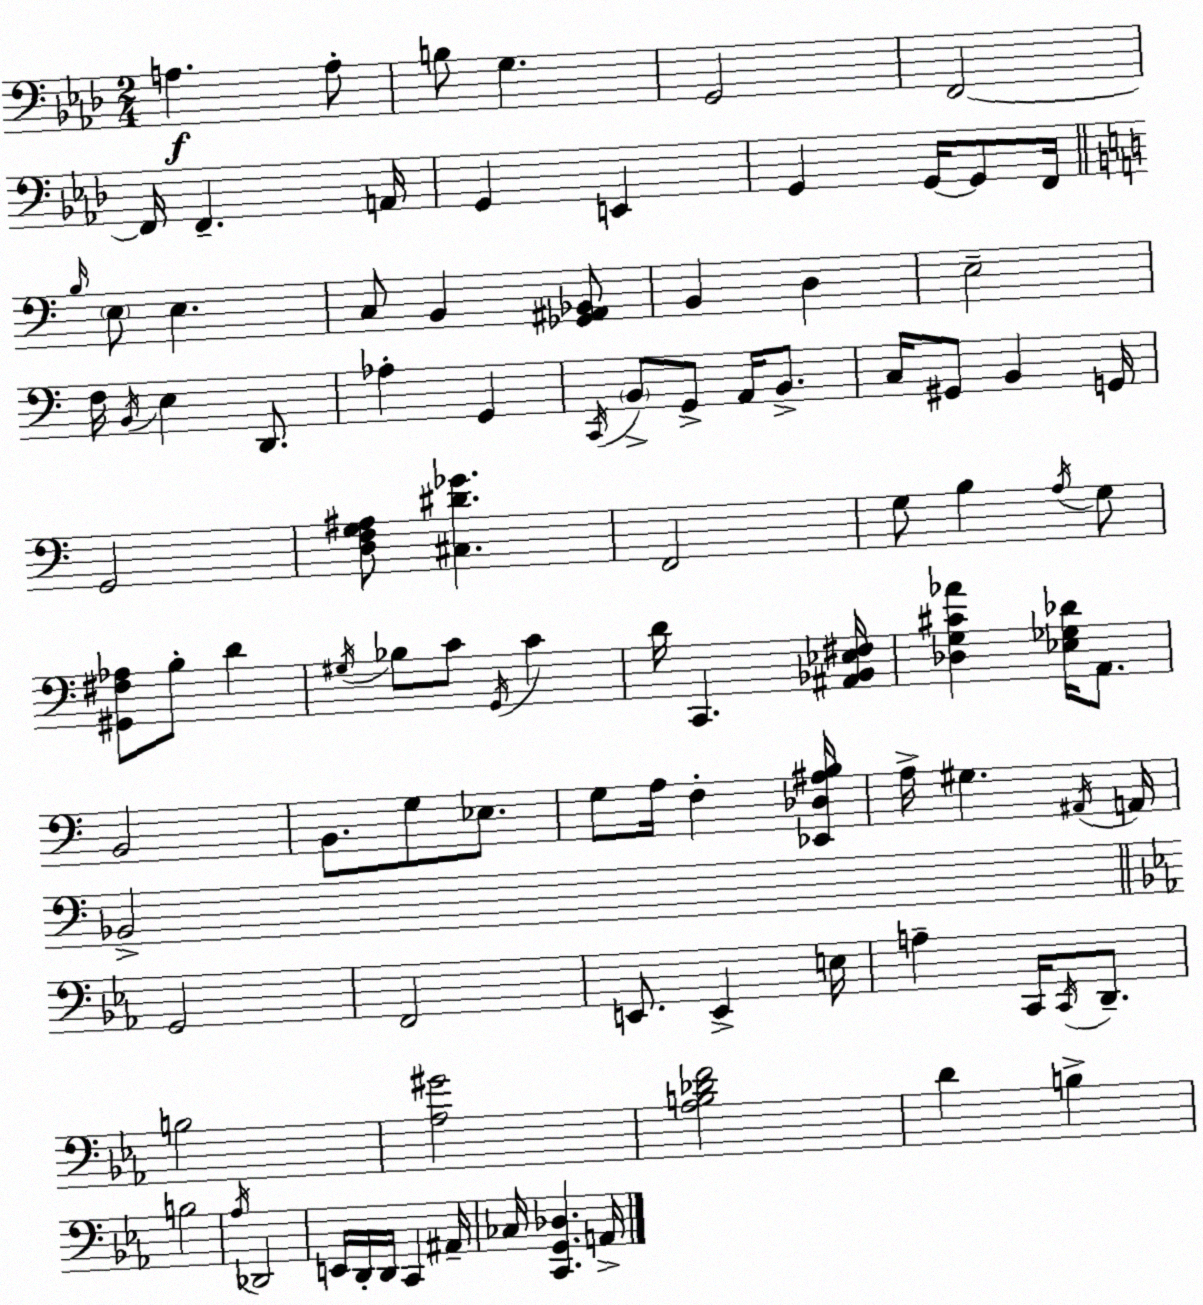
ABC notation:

X:1
T:
M:2/4
L:1/8
K:Ab clef=bass
!f!=A,3 .=A, | =B, G,3 | G,,4 | F,,4- |
F,,/2 !tenuto!F,,3 =A,,/2 | G,,2 =E,,2 | G,,2 G,,/2- G,, F,,/2 ||
K:Am clef=bass
{B,/2} E, E,3 | C, B,,2 [_G,,^A,,_B,,] | B,,2 D,2 | !tenuto!E,4 |
F,/2 {/B,,/2} E,2 D,,3/2 | ._A,2 G,,2 | {/C,,/2} !accent!B,, !accent!G,, A,,/2 !accent!B,,3/2 | C,/2 ^G,, B,,2 =G,,/2 |
G,,4 | [D,F,G,^A,] [^C,^D_G]3 | F,,4 | G, B,2 {/A,/2} G, |
[^G,,^F,_A,] .B, D2 | {/^G,/2} _B, C {/=G,,/2} C2 | D/2 C,,3 [^A,,_B,,_E,^F,]/2 | [_D,G,^C_A]2 [_E,_G,_D]/2 =A,,3/2 |
B,,4 | B,,3/2 G, _E,3/2 | G, A,/2 .F,2 [_E,,_D,^A,B,]/2 | !accent!A,/2 ^G,3 {/^A,,/2} =A,,/2 |
!accent!_B,,4 ||
K:Eb clef=bass
G,,4 | F,,4 | =E,,3/2 !accent!=E,,2 =E,/2 | !tenuto!=A,2 C,,/2 {/C,,/2} !tenuto!D,,3/2 |
=B,4 | [A,^G]4 | [A,=B,_DF]4 | D2 !accent!=B,2 |
=B,4 | {/A,/2} _D,,4 | =E,,/2 .D,,/2 D,,/2 C,,2 !tenuto!^A,,/2 | _C,/2 [=C,,G,,_D,]3 !accent!=A,,/2 |]